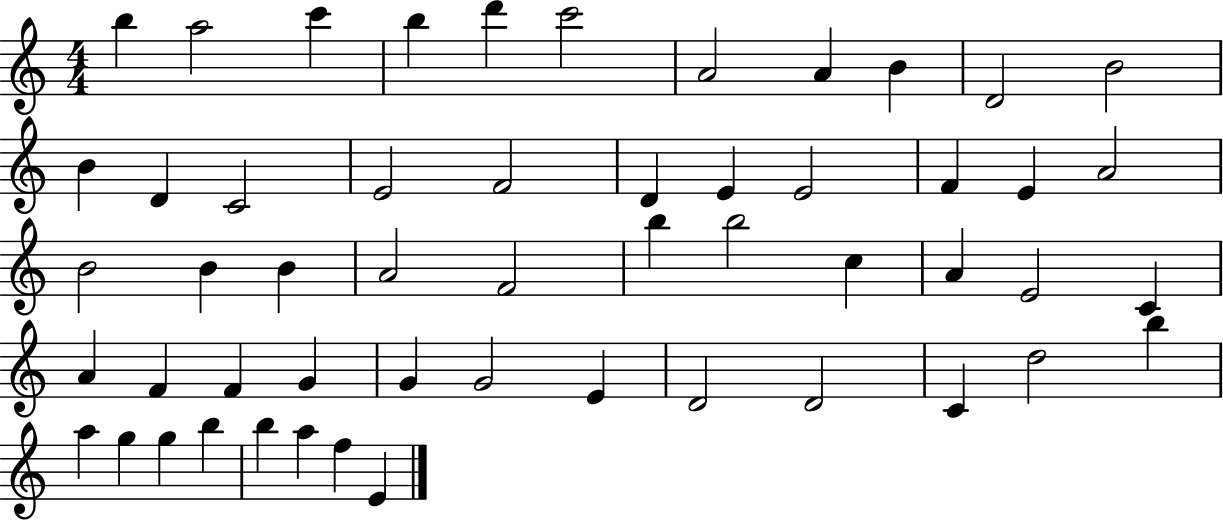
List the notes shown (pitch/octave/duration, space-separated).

B5/q A5/h C6/q B5/q D6/q C6/h A4/h A4/q B4/q D4/h B4/h B4/q D4/q C4/h E4/h F4/h D4/q E4/q E4/h F4/q E4/q A4/h B4/h B4/q B4/q A4/h F4/h B5/q B5/h C5/q A4/q E4/h C4/q A4/q F4/q F4/q G4/q G4/q G4/h E4/q D4/h D4/h C4/q D5/h B5/q A5/q G5/q G5/q B5/q B5/q A5/q F5/q E4/q